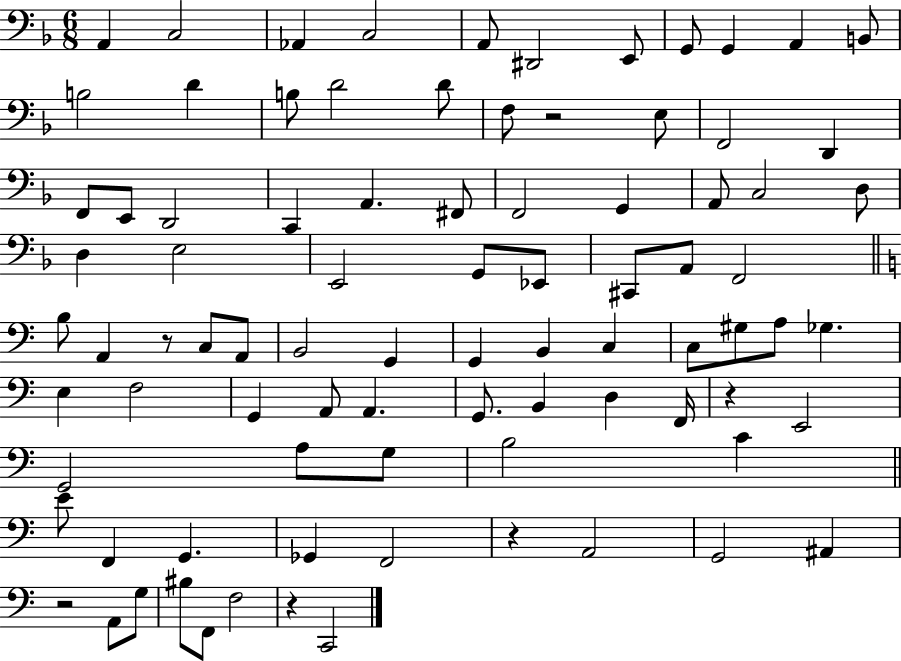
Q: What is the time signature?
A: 6/8